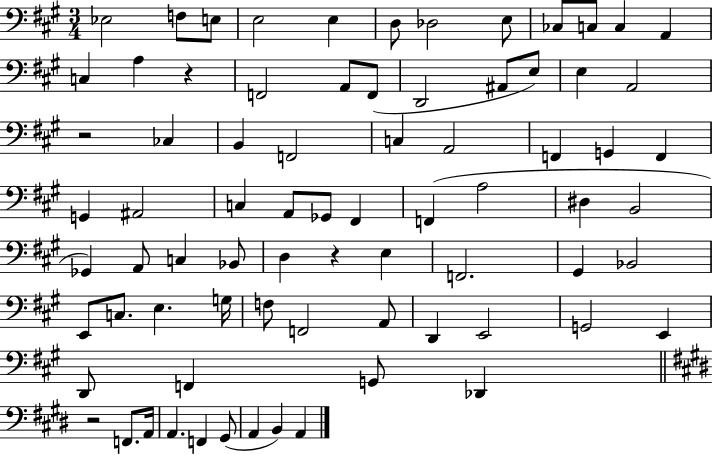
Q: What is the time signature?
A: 3/4